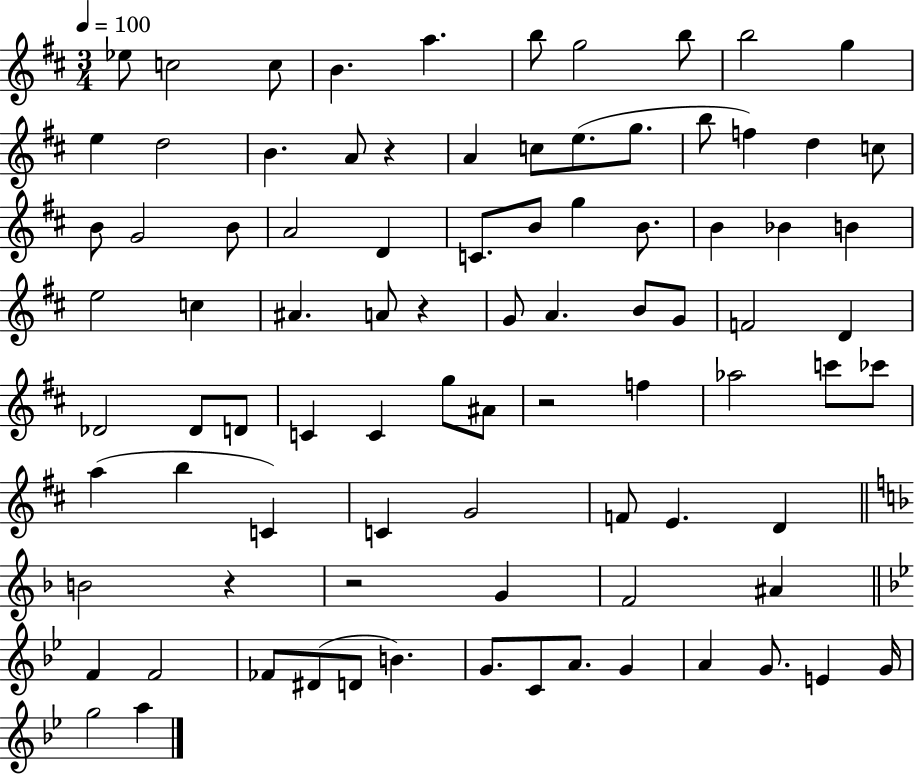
{
  \clef treble
  \numericTimeSignature
  \time 3/4
  \key d \major
  \tempo 4 = 100
  ees''8 c''2 c''8 | b'4. a''4. | b''8 g''2 b''8 | b''2 g''4 | \break e''4 d''2 | b'4. a'8 r4 | a'4 c''8 e''8.( g''8. | b''8 f''4) d''4 c''8 | \break b'8 g'2 b'8 | a'2 d'4 | c'8. b'8 g''4 b'8. | b'4 bes'4 b'4 | \break e''2 c''4 | ais'4. a'8 r4 | g'8 a'4. b'8 g'8 | f'2 d'4 | \break des'2 des'8 d'8 | c'4 c'4 g''8 ais'8 | r2 f''4 | aes''2 c'''8 ces'''8 | \break a''4( b''4 c'4) | c'4 g'2 | f'8 e'4. d'4 | \bar "||" \break \key f \major b'2 r4 | r2 g'4 | f'2 ais'4 | \bar "||" \break \key bes \major f'4 f'2 | fes'8 dis'8( d'8 b'4.) | g'8. c'8 a'8. g'4 | a'4 g'8. e'4 g'16 | \break g''2 a''4 | \bar "|."
}